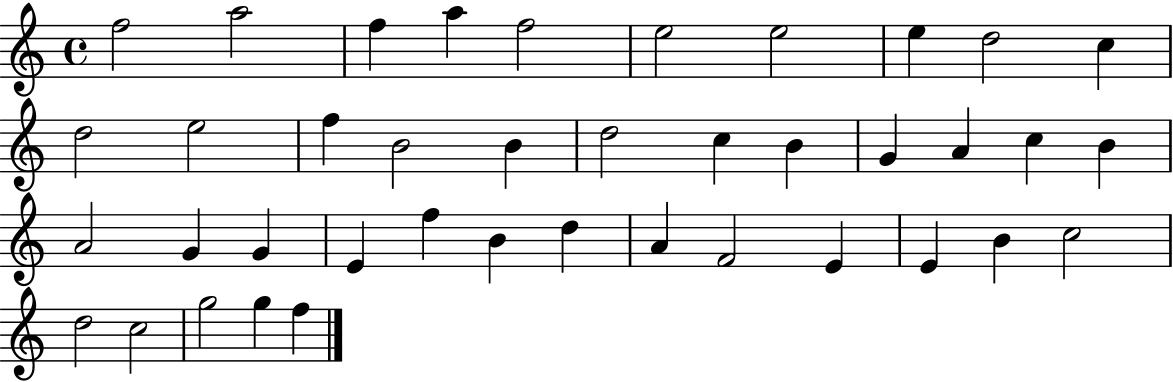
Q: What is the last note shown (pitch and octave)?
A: F5